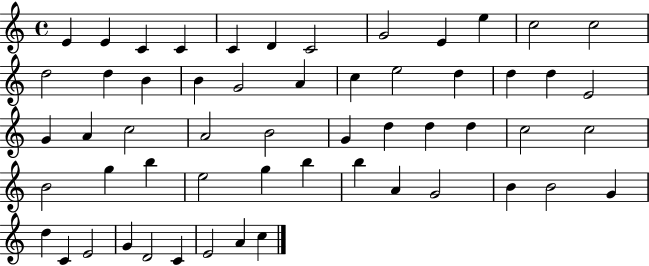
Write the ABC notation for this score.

X:1
T:
M:C
L:1/8
K:C
E2 E2 C2 C2 | C2 D2 C4 | G4 E2 e2 | c4 c4 |
d4 d2 B2 | B2 G4 A2 | c2 e4 d2 | d2 d2 E4 |
G2 A2 c4 | A4 B4 | G2 d2 d2 d2 | c4 c4 |
B4 g2 b2 | e4 g2 b2 | b2 A2 G4 | B2 B4 G2 |
d2 C2 E4 | G2 D4 C2 | E4 A2 c2 |]